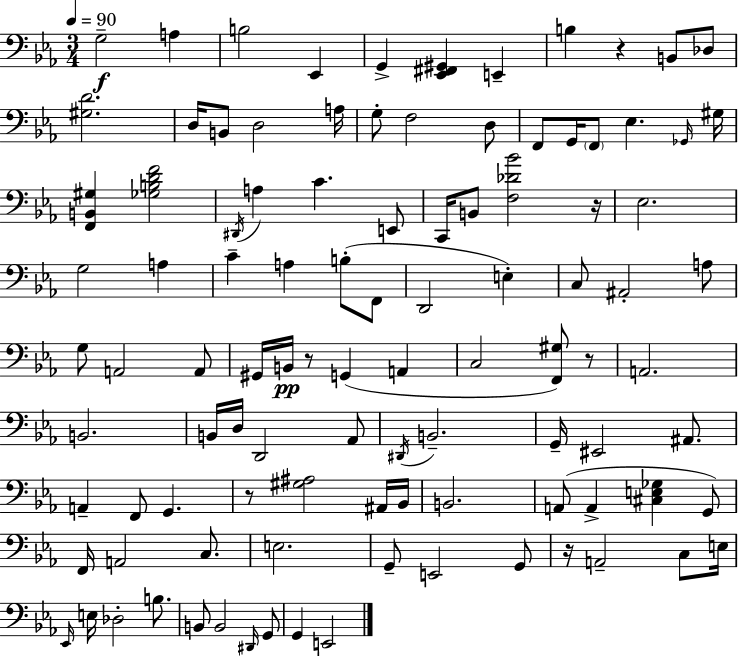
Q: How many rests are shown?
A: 6